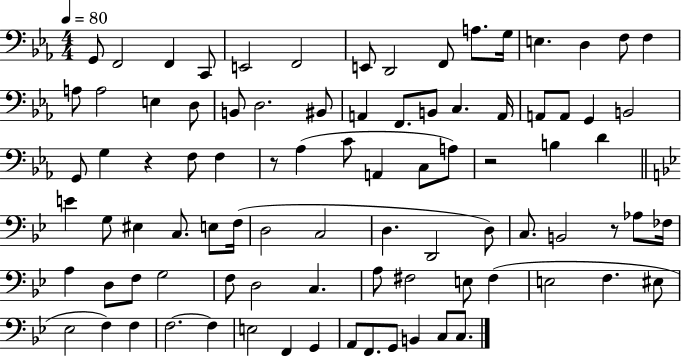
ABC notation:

X:1
T:
M:4/4
L:1/8
Q:1/4=80
K:Eb clef=bass
G,, F,,4 F,,2 C,, | =E,,4 F,,4 | =E,, D,,4 F,, =A,3/2 G,/2 | =E,3 D,2 F, F,2 |
=A, =A,4 =E,2 D, | =B,, D,6 ^B,, | =A,,2 F,,3/2 =B,, C,3 =A,,/2 | =A,, =A,, G,,2 =B,,4 |
G,, G,2 z2 F, F,2 | z (A,2 C =A,,2 C, =A,) | z4 =B,2 D2 ||
K:Gm clef=bass
=E2 G, ^E,2 C,3/2 =E, (F,/2 | D,4 C,4 | D,3 D,,4 D,) | C,3/2 =B,,4 z _A, _F,/2 |
A,2 D, F, G,4 | F, D,4 C,3 | A, ^F,4 =E, (^F,2 | =E,4 F,3 ^E, |
E,4 F,2) F,2 | F,6- F,2 | =E,4 F,,2 G,,2 | A,, F,,3/2 G,, =B,,2 C, C,3/2 |]